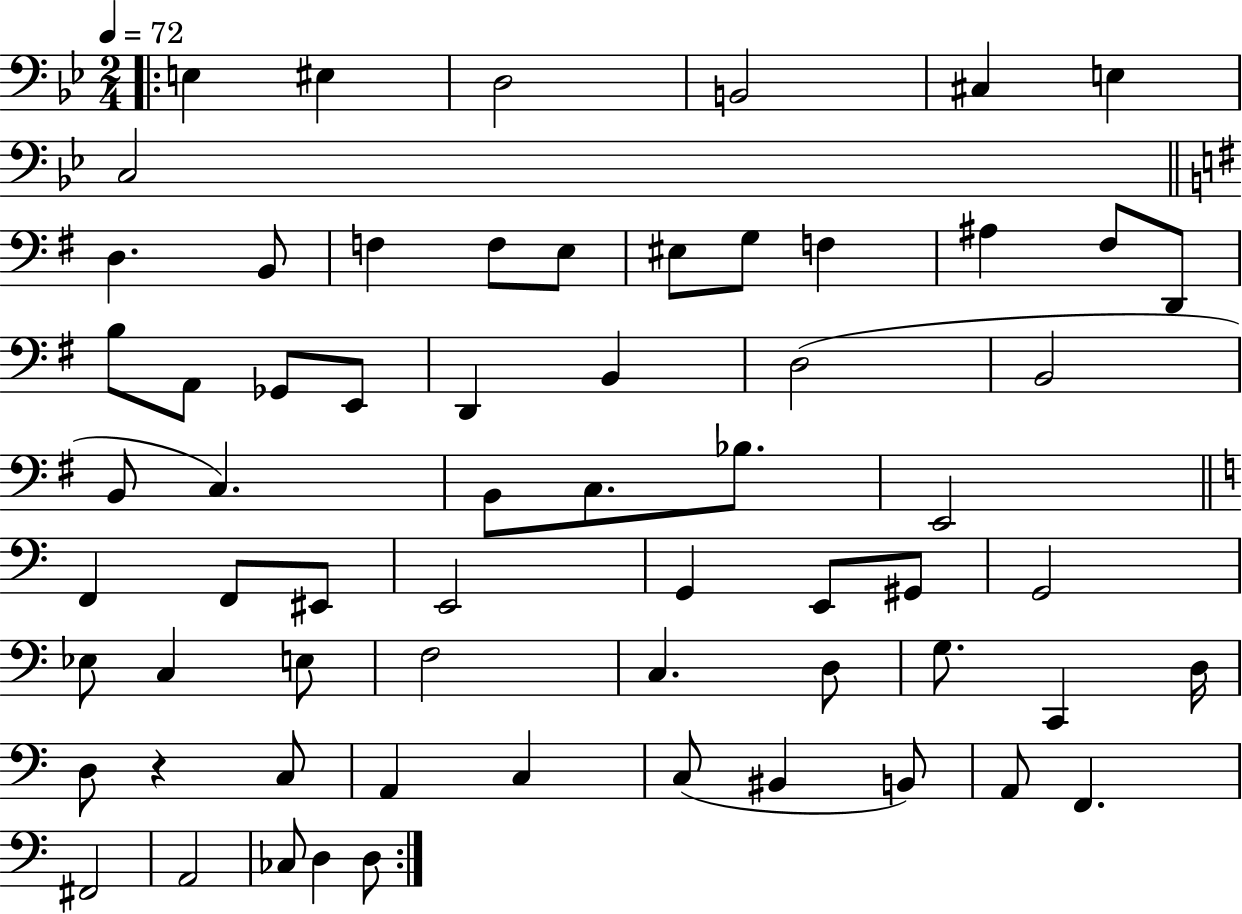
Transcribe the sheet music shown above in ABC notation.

X:1
T:
M:2/4
L:1/8
Q:1/4=72
K:Bb clef=bass
|: =E,2 ^E,2 | D,4 | =B,,4 | ^C,2 =E,2 |
C,4 ||
K:G clef=bass
D,3 B,, | =F,2 =F, E, | ^E, G, =F,2 | ^A,2 F, D,, |
B, A,, _G,, E,, | D,,2 B,,2 | (D,4 | B,,4 |
B,, C,3) | B,, C,3/2 _B,3/2 | E,,4 ||
K:C clef=bass
F,,2 F,, ^E,, | E,,4 | G,,2 E,, ^G,, | G,,4 |
_E, C,2 =E, | F,4 | C,3 D, | G,3/2 C,,2 D,/2 |
D, z2 C, | A,,2 C,2 | (C, ^B,,2 =B,,) | A,, F,,3 |
^F,,4 | A,,4 | _C, D,2 D, :|